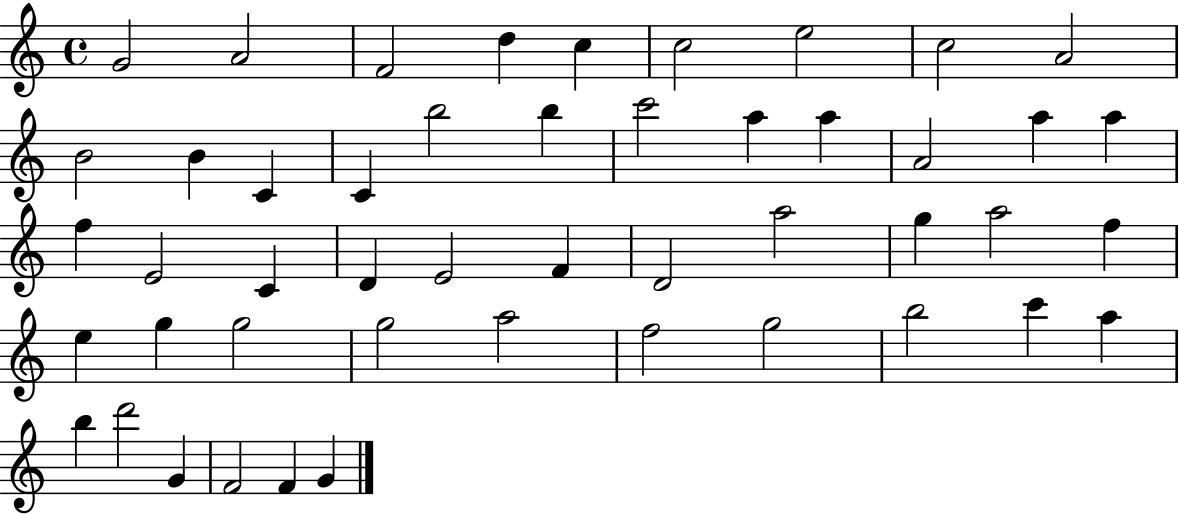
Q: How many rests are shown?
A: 0